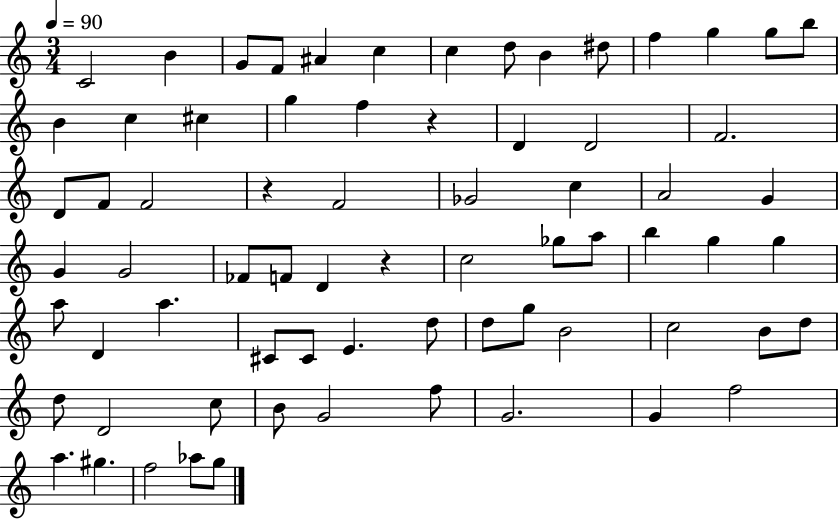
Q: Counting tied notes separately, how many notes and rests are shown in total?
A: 71